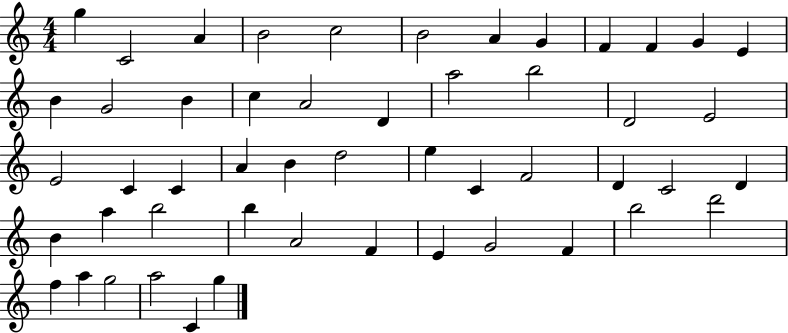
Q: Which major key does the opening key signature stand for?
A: C major